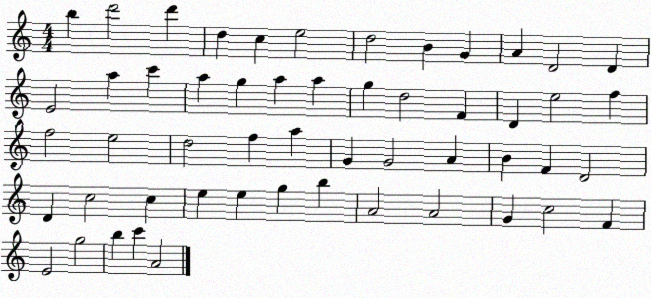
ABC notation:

X:1
T:
M:4/4
L:1/8
K:C
b2 d'4 d'2 | d2 c2 e4 | d4 B2 G2 | A2 D4 D2 |
E4 a2 c'2 | a2 g2 a2 a2 | g2 d4 F2 | D2 e4 f2 |
f4 e4 | d4 f2 a2 | G2 G4 A2 | B2 F2 D4 |
D2 c4 c2 | e2 e2 g2 b2 | A4 A4 | G2 c4 F2 |
E4 g4 | b2 c'2 A4 |]